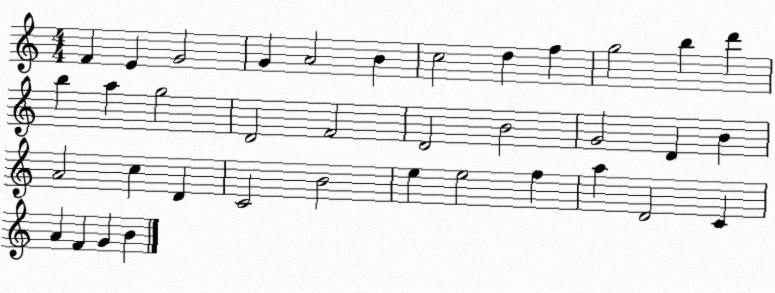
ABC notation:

X:1
T:
M:4/4
L:1/8
K:C
F2 E2 G4 | G2 A4 B2 | c4 d2 f2 | g4 b2 d'2 |
b2 a2 g4 | D4 F4 | D4 B4 | G4 D2 B2 |
A4 c2 D2 | C4 B4 | e2 e4 f2 | a2 D4 C2 |
A2 F2 G2 B2 |]